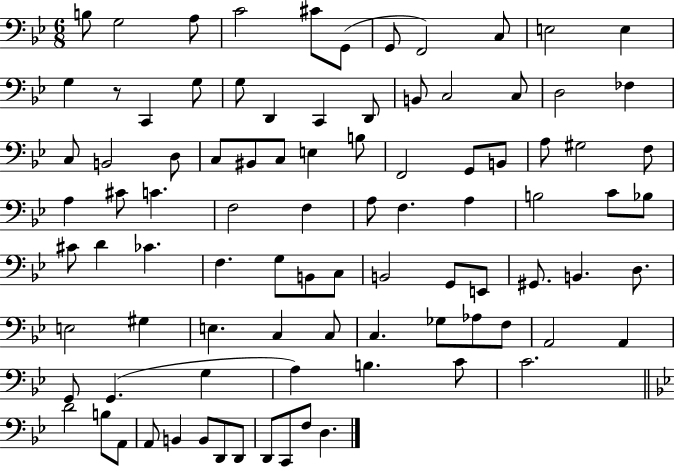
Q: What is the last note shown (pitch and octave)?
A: D3